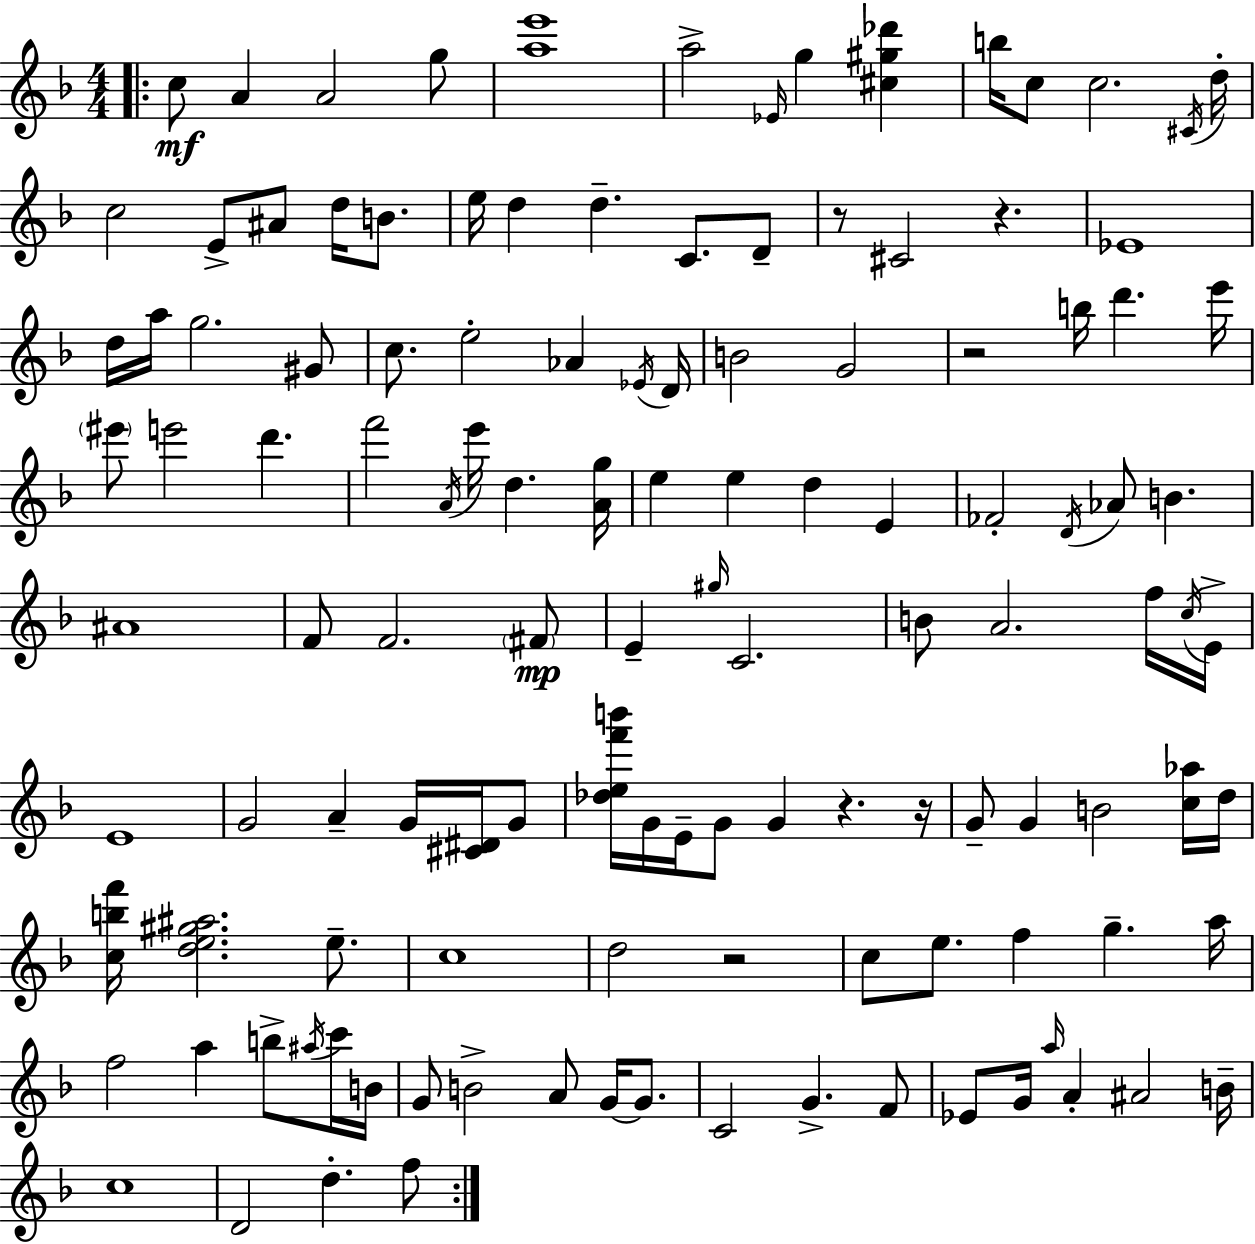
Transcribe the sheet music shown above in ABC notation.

X:1
T:
M:4/4
L:1/8
K:Dm
|: !mf!c A2 A4 g | [ae']8 | !accent!a4 {_E/2} g2 [^c^g_d']2 | =b/2 c c6 {/^C/2} .d/2 |
c4 !accent!E ^A d/2 =B3/2 | e/2 d2 !tenuto!d3 C3/2 !tenuto!D | z ^C4 z3 | _E8 |
d/2 a/2 g6 ^G | c3/2 .e4 _A2 {/_E/2} D/2 | =B4 G4 | z4 =b/2 d'3 e'/2 |
^e' =e'4 d'3 | f'4 {/A/2} e'/2 d3 [Ag]/2 | e2 e2 d2 E2 | ._F4 {/D/2} _A =B3 |
^A8 | F F6 !mp!^F | !tenuto!E2 {^g/2} C6 | =B A6 f/2 {/c/2} !accent!E/2 |
E8 | G4 !tenuto!A2 G/2 [^C^D]/2 G | [_def'=b']/2 G/2 !tenuto!E/2 G G2 z3 z/2 | !tenuto!G G2 =B4 [c_a]/2 d/2 |
[c=bf']/2 [de^g^a]6 !tenuto!e3/2 | c8 | d4 z4 | c e3/2 f2 !tenuto!g3 a/2 |
f4 a2 !accent!=b {/^a/2} c'/2 =B/2 | G !accent!=B4 A G/2- G3/2 | C4 !accent!G3 F | _E G/2 {a/2} .A2 ^A4 !tenuto!=B/2 |
c8 | D4 .d3 f :|